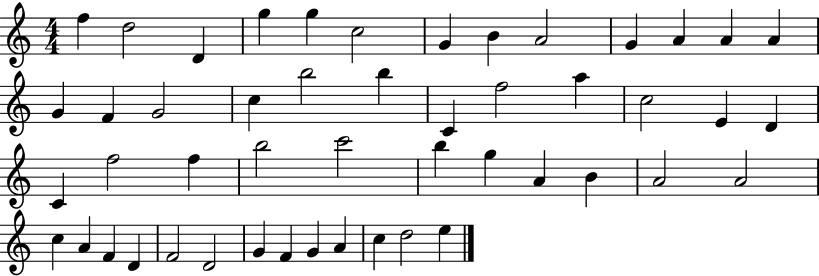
{
  \clef treble
  \numericTimeSignature
  \time 4/4
  \key c \major
  f''4 d''2 d'4 | g''4 g''4 c''2 | g'4 b'4 a'2 | g'4 a'4 a'4 a'4 | \break g'4 f'4 g'2 | c''4 b''2 b''4 | c'4 f''2 a''4 | c''2 e'4 d'4 | \break c'4 f''2 f''4 | b''2 c'''2 | b''4 g''4 a'4 b'4 | a'2 a'2 | \break c''4 a'4 f'4 d'4 | f'2 d'2 | g'4 f'4 g'4 a'4 | c''4 d''2 e''4 | \break \bar "|."
}